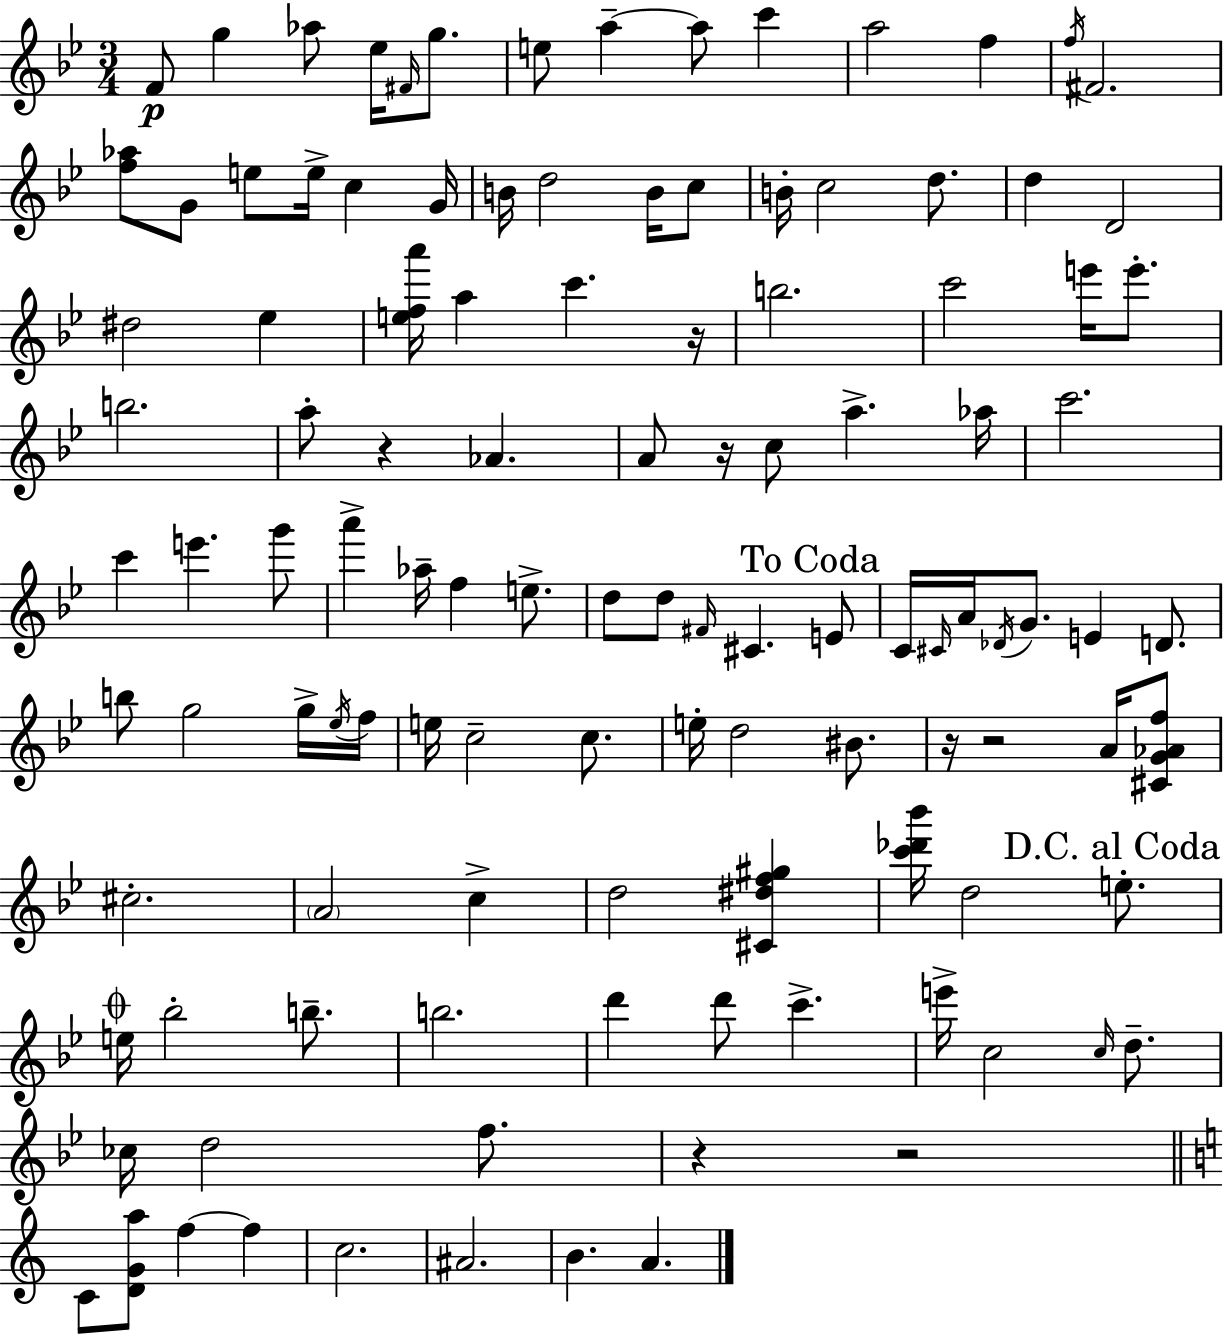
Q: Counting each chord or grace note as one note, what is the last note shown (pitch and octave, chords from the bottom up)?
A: A4